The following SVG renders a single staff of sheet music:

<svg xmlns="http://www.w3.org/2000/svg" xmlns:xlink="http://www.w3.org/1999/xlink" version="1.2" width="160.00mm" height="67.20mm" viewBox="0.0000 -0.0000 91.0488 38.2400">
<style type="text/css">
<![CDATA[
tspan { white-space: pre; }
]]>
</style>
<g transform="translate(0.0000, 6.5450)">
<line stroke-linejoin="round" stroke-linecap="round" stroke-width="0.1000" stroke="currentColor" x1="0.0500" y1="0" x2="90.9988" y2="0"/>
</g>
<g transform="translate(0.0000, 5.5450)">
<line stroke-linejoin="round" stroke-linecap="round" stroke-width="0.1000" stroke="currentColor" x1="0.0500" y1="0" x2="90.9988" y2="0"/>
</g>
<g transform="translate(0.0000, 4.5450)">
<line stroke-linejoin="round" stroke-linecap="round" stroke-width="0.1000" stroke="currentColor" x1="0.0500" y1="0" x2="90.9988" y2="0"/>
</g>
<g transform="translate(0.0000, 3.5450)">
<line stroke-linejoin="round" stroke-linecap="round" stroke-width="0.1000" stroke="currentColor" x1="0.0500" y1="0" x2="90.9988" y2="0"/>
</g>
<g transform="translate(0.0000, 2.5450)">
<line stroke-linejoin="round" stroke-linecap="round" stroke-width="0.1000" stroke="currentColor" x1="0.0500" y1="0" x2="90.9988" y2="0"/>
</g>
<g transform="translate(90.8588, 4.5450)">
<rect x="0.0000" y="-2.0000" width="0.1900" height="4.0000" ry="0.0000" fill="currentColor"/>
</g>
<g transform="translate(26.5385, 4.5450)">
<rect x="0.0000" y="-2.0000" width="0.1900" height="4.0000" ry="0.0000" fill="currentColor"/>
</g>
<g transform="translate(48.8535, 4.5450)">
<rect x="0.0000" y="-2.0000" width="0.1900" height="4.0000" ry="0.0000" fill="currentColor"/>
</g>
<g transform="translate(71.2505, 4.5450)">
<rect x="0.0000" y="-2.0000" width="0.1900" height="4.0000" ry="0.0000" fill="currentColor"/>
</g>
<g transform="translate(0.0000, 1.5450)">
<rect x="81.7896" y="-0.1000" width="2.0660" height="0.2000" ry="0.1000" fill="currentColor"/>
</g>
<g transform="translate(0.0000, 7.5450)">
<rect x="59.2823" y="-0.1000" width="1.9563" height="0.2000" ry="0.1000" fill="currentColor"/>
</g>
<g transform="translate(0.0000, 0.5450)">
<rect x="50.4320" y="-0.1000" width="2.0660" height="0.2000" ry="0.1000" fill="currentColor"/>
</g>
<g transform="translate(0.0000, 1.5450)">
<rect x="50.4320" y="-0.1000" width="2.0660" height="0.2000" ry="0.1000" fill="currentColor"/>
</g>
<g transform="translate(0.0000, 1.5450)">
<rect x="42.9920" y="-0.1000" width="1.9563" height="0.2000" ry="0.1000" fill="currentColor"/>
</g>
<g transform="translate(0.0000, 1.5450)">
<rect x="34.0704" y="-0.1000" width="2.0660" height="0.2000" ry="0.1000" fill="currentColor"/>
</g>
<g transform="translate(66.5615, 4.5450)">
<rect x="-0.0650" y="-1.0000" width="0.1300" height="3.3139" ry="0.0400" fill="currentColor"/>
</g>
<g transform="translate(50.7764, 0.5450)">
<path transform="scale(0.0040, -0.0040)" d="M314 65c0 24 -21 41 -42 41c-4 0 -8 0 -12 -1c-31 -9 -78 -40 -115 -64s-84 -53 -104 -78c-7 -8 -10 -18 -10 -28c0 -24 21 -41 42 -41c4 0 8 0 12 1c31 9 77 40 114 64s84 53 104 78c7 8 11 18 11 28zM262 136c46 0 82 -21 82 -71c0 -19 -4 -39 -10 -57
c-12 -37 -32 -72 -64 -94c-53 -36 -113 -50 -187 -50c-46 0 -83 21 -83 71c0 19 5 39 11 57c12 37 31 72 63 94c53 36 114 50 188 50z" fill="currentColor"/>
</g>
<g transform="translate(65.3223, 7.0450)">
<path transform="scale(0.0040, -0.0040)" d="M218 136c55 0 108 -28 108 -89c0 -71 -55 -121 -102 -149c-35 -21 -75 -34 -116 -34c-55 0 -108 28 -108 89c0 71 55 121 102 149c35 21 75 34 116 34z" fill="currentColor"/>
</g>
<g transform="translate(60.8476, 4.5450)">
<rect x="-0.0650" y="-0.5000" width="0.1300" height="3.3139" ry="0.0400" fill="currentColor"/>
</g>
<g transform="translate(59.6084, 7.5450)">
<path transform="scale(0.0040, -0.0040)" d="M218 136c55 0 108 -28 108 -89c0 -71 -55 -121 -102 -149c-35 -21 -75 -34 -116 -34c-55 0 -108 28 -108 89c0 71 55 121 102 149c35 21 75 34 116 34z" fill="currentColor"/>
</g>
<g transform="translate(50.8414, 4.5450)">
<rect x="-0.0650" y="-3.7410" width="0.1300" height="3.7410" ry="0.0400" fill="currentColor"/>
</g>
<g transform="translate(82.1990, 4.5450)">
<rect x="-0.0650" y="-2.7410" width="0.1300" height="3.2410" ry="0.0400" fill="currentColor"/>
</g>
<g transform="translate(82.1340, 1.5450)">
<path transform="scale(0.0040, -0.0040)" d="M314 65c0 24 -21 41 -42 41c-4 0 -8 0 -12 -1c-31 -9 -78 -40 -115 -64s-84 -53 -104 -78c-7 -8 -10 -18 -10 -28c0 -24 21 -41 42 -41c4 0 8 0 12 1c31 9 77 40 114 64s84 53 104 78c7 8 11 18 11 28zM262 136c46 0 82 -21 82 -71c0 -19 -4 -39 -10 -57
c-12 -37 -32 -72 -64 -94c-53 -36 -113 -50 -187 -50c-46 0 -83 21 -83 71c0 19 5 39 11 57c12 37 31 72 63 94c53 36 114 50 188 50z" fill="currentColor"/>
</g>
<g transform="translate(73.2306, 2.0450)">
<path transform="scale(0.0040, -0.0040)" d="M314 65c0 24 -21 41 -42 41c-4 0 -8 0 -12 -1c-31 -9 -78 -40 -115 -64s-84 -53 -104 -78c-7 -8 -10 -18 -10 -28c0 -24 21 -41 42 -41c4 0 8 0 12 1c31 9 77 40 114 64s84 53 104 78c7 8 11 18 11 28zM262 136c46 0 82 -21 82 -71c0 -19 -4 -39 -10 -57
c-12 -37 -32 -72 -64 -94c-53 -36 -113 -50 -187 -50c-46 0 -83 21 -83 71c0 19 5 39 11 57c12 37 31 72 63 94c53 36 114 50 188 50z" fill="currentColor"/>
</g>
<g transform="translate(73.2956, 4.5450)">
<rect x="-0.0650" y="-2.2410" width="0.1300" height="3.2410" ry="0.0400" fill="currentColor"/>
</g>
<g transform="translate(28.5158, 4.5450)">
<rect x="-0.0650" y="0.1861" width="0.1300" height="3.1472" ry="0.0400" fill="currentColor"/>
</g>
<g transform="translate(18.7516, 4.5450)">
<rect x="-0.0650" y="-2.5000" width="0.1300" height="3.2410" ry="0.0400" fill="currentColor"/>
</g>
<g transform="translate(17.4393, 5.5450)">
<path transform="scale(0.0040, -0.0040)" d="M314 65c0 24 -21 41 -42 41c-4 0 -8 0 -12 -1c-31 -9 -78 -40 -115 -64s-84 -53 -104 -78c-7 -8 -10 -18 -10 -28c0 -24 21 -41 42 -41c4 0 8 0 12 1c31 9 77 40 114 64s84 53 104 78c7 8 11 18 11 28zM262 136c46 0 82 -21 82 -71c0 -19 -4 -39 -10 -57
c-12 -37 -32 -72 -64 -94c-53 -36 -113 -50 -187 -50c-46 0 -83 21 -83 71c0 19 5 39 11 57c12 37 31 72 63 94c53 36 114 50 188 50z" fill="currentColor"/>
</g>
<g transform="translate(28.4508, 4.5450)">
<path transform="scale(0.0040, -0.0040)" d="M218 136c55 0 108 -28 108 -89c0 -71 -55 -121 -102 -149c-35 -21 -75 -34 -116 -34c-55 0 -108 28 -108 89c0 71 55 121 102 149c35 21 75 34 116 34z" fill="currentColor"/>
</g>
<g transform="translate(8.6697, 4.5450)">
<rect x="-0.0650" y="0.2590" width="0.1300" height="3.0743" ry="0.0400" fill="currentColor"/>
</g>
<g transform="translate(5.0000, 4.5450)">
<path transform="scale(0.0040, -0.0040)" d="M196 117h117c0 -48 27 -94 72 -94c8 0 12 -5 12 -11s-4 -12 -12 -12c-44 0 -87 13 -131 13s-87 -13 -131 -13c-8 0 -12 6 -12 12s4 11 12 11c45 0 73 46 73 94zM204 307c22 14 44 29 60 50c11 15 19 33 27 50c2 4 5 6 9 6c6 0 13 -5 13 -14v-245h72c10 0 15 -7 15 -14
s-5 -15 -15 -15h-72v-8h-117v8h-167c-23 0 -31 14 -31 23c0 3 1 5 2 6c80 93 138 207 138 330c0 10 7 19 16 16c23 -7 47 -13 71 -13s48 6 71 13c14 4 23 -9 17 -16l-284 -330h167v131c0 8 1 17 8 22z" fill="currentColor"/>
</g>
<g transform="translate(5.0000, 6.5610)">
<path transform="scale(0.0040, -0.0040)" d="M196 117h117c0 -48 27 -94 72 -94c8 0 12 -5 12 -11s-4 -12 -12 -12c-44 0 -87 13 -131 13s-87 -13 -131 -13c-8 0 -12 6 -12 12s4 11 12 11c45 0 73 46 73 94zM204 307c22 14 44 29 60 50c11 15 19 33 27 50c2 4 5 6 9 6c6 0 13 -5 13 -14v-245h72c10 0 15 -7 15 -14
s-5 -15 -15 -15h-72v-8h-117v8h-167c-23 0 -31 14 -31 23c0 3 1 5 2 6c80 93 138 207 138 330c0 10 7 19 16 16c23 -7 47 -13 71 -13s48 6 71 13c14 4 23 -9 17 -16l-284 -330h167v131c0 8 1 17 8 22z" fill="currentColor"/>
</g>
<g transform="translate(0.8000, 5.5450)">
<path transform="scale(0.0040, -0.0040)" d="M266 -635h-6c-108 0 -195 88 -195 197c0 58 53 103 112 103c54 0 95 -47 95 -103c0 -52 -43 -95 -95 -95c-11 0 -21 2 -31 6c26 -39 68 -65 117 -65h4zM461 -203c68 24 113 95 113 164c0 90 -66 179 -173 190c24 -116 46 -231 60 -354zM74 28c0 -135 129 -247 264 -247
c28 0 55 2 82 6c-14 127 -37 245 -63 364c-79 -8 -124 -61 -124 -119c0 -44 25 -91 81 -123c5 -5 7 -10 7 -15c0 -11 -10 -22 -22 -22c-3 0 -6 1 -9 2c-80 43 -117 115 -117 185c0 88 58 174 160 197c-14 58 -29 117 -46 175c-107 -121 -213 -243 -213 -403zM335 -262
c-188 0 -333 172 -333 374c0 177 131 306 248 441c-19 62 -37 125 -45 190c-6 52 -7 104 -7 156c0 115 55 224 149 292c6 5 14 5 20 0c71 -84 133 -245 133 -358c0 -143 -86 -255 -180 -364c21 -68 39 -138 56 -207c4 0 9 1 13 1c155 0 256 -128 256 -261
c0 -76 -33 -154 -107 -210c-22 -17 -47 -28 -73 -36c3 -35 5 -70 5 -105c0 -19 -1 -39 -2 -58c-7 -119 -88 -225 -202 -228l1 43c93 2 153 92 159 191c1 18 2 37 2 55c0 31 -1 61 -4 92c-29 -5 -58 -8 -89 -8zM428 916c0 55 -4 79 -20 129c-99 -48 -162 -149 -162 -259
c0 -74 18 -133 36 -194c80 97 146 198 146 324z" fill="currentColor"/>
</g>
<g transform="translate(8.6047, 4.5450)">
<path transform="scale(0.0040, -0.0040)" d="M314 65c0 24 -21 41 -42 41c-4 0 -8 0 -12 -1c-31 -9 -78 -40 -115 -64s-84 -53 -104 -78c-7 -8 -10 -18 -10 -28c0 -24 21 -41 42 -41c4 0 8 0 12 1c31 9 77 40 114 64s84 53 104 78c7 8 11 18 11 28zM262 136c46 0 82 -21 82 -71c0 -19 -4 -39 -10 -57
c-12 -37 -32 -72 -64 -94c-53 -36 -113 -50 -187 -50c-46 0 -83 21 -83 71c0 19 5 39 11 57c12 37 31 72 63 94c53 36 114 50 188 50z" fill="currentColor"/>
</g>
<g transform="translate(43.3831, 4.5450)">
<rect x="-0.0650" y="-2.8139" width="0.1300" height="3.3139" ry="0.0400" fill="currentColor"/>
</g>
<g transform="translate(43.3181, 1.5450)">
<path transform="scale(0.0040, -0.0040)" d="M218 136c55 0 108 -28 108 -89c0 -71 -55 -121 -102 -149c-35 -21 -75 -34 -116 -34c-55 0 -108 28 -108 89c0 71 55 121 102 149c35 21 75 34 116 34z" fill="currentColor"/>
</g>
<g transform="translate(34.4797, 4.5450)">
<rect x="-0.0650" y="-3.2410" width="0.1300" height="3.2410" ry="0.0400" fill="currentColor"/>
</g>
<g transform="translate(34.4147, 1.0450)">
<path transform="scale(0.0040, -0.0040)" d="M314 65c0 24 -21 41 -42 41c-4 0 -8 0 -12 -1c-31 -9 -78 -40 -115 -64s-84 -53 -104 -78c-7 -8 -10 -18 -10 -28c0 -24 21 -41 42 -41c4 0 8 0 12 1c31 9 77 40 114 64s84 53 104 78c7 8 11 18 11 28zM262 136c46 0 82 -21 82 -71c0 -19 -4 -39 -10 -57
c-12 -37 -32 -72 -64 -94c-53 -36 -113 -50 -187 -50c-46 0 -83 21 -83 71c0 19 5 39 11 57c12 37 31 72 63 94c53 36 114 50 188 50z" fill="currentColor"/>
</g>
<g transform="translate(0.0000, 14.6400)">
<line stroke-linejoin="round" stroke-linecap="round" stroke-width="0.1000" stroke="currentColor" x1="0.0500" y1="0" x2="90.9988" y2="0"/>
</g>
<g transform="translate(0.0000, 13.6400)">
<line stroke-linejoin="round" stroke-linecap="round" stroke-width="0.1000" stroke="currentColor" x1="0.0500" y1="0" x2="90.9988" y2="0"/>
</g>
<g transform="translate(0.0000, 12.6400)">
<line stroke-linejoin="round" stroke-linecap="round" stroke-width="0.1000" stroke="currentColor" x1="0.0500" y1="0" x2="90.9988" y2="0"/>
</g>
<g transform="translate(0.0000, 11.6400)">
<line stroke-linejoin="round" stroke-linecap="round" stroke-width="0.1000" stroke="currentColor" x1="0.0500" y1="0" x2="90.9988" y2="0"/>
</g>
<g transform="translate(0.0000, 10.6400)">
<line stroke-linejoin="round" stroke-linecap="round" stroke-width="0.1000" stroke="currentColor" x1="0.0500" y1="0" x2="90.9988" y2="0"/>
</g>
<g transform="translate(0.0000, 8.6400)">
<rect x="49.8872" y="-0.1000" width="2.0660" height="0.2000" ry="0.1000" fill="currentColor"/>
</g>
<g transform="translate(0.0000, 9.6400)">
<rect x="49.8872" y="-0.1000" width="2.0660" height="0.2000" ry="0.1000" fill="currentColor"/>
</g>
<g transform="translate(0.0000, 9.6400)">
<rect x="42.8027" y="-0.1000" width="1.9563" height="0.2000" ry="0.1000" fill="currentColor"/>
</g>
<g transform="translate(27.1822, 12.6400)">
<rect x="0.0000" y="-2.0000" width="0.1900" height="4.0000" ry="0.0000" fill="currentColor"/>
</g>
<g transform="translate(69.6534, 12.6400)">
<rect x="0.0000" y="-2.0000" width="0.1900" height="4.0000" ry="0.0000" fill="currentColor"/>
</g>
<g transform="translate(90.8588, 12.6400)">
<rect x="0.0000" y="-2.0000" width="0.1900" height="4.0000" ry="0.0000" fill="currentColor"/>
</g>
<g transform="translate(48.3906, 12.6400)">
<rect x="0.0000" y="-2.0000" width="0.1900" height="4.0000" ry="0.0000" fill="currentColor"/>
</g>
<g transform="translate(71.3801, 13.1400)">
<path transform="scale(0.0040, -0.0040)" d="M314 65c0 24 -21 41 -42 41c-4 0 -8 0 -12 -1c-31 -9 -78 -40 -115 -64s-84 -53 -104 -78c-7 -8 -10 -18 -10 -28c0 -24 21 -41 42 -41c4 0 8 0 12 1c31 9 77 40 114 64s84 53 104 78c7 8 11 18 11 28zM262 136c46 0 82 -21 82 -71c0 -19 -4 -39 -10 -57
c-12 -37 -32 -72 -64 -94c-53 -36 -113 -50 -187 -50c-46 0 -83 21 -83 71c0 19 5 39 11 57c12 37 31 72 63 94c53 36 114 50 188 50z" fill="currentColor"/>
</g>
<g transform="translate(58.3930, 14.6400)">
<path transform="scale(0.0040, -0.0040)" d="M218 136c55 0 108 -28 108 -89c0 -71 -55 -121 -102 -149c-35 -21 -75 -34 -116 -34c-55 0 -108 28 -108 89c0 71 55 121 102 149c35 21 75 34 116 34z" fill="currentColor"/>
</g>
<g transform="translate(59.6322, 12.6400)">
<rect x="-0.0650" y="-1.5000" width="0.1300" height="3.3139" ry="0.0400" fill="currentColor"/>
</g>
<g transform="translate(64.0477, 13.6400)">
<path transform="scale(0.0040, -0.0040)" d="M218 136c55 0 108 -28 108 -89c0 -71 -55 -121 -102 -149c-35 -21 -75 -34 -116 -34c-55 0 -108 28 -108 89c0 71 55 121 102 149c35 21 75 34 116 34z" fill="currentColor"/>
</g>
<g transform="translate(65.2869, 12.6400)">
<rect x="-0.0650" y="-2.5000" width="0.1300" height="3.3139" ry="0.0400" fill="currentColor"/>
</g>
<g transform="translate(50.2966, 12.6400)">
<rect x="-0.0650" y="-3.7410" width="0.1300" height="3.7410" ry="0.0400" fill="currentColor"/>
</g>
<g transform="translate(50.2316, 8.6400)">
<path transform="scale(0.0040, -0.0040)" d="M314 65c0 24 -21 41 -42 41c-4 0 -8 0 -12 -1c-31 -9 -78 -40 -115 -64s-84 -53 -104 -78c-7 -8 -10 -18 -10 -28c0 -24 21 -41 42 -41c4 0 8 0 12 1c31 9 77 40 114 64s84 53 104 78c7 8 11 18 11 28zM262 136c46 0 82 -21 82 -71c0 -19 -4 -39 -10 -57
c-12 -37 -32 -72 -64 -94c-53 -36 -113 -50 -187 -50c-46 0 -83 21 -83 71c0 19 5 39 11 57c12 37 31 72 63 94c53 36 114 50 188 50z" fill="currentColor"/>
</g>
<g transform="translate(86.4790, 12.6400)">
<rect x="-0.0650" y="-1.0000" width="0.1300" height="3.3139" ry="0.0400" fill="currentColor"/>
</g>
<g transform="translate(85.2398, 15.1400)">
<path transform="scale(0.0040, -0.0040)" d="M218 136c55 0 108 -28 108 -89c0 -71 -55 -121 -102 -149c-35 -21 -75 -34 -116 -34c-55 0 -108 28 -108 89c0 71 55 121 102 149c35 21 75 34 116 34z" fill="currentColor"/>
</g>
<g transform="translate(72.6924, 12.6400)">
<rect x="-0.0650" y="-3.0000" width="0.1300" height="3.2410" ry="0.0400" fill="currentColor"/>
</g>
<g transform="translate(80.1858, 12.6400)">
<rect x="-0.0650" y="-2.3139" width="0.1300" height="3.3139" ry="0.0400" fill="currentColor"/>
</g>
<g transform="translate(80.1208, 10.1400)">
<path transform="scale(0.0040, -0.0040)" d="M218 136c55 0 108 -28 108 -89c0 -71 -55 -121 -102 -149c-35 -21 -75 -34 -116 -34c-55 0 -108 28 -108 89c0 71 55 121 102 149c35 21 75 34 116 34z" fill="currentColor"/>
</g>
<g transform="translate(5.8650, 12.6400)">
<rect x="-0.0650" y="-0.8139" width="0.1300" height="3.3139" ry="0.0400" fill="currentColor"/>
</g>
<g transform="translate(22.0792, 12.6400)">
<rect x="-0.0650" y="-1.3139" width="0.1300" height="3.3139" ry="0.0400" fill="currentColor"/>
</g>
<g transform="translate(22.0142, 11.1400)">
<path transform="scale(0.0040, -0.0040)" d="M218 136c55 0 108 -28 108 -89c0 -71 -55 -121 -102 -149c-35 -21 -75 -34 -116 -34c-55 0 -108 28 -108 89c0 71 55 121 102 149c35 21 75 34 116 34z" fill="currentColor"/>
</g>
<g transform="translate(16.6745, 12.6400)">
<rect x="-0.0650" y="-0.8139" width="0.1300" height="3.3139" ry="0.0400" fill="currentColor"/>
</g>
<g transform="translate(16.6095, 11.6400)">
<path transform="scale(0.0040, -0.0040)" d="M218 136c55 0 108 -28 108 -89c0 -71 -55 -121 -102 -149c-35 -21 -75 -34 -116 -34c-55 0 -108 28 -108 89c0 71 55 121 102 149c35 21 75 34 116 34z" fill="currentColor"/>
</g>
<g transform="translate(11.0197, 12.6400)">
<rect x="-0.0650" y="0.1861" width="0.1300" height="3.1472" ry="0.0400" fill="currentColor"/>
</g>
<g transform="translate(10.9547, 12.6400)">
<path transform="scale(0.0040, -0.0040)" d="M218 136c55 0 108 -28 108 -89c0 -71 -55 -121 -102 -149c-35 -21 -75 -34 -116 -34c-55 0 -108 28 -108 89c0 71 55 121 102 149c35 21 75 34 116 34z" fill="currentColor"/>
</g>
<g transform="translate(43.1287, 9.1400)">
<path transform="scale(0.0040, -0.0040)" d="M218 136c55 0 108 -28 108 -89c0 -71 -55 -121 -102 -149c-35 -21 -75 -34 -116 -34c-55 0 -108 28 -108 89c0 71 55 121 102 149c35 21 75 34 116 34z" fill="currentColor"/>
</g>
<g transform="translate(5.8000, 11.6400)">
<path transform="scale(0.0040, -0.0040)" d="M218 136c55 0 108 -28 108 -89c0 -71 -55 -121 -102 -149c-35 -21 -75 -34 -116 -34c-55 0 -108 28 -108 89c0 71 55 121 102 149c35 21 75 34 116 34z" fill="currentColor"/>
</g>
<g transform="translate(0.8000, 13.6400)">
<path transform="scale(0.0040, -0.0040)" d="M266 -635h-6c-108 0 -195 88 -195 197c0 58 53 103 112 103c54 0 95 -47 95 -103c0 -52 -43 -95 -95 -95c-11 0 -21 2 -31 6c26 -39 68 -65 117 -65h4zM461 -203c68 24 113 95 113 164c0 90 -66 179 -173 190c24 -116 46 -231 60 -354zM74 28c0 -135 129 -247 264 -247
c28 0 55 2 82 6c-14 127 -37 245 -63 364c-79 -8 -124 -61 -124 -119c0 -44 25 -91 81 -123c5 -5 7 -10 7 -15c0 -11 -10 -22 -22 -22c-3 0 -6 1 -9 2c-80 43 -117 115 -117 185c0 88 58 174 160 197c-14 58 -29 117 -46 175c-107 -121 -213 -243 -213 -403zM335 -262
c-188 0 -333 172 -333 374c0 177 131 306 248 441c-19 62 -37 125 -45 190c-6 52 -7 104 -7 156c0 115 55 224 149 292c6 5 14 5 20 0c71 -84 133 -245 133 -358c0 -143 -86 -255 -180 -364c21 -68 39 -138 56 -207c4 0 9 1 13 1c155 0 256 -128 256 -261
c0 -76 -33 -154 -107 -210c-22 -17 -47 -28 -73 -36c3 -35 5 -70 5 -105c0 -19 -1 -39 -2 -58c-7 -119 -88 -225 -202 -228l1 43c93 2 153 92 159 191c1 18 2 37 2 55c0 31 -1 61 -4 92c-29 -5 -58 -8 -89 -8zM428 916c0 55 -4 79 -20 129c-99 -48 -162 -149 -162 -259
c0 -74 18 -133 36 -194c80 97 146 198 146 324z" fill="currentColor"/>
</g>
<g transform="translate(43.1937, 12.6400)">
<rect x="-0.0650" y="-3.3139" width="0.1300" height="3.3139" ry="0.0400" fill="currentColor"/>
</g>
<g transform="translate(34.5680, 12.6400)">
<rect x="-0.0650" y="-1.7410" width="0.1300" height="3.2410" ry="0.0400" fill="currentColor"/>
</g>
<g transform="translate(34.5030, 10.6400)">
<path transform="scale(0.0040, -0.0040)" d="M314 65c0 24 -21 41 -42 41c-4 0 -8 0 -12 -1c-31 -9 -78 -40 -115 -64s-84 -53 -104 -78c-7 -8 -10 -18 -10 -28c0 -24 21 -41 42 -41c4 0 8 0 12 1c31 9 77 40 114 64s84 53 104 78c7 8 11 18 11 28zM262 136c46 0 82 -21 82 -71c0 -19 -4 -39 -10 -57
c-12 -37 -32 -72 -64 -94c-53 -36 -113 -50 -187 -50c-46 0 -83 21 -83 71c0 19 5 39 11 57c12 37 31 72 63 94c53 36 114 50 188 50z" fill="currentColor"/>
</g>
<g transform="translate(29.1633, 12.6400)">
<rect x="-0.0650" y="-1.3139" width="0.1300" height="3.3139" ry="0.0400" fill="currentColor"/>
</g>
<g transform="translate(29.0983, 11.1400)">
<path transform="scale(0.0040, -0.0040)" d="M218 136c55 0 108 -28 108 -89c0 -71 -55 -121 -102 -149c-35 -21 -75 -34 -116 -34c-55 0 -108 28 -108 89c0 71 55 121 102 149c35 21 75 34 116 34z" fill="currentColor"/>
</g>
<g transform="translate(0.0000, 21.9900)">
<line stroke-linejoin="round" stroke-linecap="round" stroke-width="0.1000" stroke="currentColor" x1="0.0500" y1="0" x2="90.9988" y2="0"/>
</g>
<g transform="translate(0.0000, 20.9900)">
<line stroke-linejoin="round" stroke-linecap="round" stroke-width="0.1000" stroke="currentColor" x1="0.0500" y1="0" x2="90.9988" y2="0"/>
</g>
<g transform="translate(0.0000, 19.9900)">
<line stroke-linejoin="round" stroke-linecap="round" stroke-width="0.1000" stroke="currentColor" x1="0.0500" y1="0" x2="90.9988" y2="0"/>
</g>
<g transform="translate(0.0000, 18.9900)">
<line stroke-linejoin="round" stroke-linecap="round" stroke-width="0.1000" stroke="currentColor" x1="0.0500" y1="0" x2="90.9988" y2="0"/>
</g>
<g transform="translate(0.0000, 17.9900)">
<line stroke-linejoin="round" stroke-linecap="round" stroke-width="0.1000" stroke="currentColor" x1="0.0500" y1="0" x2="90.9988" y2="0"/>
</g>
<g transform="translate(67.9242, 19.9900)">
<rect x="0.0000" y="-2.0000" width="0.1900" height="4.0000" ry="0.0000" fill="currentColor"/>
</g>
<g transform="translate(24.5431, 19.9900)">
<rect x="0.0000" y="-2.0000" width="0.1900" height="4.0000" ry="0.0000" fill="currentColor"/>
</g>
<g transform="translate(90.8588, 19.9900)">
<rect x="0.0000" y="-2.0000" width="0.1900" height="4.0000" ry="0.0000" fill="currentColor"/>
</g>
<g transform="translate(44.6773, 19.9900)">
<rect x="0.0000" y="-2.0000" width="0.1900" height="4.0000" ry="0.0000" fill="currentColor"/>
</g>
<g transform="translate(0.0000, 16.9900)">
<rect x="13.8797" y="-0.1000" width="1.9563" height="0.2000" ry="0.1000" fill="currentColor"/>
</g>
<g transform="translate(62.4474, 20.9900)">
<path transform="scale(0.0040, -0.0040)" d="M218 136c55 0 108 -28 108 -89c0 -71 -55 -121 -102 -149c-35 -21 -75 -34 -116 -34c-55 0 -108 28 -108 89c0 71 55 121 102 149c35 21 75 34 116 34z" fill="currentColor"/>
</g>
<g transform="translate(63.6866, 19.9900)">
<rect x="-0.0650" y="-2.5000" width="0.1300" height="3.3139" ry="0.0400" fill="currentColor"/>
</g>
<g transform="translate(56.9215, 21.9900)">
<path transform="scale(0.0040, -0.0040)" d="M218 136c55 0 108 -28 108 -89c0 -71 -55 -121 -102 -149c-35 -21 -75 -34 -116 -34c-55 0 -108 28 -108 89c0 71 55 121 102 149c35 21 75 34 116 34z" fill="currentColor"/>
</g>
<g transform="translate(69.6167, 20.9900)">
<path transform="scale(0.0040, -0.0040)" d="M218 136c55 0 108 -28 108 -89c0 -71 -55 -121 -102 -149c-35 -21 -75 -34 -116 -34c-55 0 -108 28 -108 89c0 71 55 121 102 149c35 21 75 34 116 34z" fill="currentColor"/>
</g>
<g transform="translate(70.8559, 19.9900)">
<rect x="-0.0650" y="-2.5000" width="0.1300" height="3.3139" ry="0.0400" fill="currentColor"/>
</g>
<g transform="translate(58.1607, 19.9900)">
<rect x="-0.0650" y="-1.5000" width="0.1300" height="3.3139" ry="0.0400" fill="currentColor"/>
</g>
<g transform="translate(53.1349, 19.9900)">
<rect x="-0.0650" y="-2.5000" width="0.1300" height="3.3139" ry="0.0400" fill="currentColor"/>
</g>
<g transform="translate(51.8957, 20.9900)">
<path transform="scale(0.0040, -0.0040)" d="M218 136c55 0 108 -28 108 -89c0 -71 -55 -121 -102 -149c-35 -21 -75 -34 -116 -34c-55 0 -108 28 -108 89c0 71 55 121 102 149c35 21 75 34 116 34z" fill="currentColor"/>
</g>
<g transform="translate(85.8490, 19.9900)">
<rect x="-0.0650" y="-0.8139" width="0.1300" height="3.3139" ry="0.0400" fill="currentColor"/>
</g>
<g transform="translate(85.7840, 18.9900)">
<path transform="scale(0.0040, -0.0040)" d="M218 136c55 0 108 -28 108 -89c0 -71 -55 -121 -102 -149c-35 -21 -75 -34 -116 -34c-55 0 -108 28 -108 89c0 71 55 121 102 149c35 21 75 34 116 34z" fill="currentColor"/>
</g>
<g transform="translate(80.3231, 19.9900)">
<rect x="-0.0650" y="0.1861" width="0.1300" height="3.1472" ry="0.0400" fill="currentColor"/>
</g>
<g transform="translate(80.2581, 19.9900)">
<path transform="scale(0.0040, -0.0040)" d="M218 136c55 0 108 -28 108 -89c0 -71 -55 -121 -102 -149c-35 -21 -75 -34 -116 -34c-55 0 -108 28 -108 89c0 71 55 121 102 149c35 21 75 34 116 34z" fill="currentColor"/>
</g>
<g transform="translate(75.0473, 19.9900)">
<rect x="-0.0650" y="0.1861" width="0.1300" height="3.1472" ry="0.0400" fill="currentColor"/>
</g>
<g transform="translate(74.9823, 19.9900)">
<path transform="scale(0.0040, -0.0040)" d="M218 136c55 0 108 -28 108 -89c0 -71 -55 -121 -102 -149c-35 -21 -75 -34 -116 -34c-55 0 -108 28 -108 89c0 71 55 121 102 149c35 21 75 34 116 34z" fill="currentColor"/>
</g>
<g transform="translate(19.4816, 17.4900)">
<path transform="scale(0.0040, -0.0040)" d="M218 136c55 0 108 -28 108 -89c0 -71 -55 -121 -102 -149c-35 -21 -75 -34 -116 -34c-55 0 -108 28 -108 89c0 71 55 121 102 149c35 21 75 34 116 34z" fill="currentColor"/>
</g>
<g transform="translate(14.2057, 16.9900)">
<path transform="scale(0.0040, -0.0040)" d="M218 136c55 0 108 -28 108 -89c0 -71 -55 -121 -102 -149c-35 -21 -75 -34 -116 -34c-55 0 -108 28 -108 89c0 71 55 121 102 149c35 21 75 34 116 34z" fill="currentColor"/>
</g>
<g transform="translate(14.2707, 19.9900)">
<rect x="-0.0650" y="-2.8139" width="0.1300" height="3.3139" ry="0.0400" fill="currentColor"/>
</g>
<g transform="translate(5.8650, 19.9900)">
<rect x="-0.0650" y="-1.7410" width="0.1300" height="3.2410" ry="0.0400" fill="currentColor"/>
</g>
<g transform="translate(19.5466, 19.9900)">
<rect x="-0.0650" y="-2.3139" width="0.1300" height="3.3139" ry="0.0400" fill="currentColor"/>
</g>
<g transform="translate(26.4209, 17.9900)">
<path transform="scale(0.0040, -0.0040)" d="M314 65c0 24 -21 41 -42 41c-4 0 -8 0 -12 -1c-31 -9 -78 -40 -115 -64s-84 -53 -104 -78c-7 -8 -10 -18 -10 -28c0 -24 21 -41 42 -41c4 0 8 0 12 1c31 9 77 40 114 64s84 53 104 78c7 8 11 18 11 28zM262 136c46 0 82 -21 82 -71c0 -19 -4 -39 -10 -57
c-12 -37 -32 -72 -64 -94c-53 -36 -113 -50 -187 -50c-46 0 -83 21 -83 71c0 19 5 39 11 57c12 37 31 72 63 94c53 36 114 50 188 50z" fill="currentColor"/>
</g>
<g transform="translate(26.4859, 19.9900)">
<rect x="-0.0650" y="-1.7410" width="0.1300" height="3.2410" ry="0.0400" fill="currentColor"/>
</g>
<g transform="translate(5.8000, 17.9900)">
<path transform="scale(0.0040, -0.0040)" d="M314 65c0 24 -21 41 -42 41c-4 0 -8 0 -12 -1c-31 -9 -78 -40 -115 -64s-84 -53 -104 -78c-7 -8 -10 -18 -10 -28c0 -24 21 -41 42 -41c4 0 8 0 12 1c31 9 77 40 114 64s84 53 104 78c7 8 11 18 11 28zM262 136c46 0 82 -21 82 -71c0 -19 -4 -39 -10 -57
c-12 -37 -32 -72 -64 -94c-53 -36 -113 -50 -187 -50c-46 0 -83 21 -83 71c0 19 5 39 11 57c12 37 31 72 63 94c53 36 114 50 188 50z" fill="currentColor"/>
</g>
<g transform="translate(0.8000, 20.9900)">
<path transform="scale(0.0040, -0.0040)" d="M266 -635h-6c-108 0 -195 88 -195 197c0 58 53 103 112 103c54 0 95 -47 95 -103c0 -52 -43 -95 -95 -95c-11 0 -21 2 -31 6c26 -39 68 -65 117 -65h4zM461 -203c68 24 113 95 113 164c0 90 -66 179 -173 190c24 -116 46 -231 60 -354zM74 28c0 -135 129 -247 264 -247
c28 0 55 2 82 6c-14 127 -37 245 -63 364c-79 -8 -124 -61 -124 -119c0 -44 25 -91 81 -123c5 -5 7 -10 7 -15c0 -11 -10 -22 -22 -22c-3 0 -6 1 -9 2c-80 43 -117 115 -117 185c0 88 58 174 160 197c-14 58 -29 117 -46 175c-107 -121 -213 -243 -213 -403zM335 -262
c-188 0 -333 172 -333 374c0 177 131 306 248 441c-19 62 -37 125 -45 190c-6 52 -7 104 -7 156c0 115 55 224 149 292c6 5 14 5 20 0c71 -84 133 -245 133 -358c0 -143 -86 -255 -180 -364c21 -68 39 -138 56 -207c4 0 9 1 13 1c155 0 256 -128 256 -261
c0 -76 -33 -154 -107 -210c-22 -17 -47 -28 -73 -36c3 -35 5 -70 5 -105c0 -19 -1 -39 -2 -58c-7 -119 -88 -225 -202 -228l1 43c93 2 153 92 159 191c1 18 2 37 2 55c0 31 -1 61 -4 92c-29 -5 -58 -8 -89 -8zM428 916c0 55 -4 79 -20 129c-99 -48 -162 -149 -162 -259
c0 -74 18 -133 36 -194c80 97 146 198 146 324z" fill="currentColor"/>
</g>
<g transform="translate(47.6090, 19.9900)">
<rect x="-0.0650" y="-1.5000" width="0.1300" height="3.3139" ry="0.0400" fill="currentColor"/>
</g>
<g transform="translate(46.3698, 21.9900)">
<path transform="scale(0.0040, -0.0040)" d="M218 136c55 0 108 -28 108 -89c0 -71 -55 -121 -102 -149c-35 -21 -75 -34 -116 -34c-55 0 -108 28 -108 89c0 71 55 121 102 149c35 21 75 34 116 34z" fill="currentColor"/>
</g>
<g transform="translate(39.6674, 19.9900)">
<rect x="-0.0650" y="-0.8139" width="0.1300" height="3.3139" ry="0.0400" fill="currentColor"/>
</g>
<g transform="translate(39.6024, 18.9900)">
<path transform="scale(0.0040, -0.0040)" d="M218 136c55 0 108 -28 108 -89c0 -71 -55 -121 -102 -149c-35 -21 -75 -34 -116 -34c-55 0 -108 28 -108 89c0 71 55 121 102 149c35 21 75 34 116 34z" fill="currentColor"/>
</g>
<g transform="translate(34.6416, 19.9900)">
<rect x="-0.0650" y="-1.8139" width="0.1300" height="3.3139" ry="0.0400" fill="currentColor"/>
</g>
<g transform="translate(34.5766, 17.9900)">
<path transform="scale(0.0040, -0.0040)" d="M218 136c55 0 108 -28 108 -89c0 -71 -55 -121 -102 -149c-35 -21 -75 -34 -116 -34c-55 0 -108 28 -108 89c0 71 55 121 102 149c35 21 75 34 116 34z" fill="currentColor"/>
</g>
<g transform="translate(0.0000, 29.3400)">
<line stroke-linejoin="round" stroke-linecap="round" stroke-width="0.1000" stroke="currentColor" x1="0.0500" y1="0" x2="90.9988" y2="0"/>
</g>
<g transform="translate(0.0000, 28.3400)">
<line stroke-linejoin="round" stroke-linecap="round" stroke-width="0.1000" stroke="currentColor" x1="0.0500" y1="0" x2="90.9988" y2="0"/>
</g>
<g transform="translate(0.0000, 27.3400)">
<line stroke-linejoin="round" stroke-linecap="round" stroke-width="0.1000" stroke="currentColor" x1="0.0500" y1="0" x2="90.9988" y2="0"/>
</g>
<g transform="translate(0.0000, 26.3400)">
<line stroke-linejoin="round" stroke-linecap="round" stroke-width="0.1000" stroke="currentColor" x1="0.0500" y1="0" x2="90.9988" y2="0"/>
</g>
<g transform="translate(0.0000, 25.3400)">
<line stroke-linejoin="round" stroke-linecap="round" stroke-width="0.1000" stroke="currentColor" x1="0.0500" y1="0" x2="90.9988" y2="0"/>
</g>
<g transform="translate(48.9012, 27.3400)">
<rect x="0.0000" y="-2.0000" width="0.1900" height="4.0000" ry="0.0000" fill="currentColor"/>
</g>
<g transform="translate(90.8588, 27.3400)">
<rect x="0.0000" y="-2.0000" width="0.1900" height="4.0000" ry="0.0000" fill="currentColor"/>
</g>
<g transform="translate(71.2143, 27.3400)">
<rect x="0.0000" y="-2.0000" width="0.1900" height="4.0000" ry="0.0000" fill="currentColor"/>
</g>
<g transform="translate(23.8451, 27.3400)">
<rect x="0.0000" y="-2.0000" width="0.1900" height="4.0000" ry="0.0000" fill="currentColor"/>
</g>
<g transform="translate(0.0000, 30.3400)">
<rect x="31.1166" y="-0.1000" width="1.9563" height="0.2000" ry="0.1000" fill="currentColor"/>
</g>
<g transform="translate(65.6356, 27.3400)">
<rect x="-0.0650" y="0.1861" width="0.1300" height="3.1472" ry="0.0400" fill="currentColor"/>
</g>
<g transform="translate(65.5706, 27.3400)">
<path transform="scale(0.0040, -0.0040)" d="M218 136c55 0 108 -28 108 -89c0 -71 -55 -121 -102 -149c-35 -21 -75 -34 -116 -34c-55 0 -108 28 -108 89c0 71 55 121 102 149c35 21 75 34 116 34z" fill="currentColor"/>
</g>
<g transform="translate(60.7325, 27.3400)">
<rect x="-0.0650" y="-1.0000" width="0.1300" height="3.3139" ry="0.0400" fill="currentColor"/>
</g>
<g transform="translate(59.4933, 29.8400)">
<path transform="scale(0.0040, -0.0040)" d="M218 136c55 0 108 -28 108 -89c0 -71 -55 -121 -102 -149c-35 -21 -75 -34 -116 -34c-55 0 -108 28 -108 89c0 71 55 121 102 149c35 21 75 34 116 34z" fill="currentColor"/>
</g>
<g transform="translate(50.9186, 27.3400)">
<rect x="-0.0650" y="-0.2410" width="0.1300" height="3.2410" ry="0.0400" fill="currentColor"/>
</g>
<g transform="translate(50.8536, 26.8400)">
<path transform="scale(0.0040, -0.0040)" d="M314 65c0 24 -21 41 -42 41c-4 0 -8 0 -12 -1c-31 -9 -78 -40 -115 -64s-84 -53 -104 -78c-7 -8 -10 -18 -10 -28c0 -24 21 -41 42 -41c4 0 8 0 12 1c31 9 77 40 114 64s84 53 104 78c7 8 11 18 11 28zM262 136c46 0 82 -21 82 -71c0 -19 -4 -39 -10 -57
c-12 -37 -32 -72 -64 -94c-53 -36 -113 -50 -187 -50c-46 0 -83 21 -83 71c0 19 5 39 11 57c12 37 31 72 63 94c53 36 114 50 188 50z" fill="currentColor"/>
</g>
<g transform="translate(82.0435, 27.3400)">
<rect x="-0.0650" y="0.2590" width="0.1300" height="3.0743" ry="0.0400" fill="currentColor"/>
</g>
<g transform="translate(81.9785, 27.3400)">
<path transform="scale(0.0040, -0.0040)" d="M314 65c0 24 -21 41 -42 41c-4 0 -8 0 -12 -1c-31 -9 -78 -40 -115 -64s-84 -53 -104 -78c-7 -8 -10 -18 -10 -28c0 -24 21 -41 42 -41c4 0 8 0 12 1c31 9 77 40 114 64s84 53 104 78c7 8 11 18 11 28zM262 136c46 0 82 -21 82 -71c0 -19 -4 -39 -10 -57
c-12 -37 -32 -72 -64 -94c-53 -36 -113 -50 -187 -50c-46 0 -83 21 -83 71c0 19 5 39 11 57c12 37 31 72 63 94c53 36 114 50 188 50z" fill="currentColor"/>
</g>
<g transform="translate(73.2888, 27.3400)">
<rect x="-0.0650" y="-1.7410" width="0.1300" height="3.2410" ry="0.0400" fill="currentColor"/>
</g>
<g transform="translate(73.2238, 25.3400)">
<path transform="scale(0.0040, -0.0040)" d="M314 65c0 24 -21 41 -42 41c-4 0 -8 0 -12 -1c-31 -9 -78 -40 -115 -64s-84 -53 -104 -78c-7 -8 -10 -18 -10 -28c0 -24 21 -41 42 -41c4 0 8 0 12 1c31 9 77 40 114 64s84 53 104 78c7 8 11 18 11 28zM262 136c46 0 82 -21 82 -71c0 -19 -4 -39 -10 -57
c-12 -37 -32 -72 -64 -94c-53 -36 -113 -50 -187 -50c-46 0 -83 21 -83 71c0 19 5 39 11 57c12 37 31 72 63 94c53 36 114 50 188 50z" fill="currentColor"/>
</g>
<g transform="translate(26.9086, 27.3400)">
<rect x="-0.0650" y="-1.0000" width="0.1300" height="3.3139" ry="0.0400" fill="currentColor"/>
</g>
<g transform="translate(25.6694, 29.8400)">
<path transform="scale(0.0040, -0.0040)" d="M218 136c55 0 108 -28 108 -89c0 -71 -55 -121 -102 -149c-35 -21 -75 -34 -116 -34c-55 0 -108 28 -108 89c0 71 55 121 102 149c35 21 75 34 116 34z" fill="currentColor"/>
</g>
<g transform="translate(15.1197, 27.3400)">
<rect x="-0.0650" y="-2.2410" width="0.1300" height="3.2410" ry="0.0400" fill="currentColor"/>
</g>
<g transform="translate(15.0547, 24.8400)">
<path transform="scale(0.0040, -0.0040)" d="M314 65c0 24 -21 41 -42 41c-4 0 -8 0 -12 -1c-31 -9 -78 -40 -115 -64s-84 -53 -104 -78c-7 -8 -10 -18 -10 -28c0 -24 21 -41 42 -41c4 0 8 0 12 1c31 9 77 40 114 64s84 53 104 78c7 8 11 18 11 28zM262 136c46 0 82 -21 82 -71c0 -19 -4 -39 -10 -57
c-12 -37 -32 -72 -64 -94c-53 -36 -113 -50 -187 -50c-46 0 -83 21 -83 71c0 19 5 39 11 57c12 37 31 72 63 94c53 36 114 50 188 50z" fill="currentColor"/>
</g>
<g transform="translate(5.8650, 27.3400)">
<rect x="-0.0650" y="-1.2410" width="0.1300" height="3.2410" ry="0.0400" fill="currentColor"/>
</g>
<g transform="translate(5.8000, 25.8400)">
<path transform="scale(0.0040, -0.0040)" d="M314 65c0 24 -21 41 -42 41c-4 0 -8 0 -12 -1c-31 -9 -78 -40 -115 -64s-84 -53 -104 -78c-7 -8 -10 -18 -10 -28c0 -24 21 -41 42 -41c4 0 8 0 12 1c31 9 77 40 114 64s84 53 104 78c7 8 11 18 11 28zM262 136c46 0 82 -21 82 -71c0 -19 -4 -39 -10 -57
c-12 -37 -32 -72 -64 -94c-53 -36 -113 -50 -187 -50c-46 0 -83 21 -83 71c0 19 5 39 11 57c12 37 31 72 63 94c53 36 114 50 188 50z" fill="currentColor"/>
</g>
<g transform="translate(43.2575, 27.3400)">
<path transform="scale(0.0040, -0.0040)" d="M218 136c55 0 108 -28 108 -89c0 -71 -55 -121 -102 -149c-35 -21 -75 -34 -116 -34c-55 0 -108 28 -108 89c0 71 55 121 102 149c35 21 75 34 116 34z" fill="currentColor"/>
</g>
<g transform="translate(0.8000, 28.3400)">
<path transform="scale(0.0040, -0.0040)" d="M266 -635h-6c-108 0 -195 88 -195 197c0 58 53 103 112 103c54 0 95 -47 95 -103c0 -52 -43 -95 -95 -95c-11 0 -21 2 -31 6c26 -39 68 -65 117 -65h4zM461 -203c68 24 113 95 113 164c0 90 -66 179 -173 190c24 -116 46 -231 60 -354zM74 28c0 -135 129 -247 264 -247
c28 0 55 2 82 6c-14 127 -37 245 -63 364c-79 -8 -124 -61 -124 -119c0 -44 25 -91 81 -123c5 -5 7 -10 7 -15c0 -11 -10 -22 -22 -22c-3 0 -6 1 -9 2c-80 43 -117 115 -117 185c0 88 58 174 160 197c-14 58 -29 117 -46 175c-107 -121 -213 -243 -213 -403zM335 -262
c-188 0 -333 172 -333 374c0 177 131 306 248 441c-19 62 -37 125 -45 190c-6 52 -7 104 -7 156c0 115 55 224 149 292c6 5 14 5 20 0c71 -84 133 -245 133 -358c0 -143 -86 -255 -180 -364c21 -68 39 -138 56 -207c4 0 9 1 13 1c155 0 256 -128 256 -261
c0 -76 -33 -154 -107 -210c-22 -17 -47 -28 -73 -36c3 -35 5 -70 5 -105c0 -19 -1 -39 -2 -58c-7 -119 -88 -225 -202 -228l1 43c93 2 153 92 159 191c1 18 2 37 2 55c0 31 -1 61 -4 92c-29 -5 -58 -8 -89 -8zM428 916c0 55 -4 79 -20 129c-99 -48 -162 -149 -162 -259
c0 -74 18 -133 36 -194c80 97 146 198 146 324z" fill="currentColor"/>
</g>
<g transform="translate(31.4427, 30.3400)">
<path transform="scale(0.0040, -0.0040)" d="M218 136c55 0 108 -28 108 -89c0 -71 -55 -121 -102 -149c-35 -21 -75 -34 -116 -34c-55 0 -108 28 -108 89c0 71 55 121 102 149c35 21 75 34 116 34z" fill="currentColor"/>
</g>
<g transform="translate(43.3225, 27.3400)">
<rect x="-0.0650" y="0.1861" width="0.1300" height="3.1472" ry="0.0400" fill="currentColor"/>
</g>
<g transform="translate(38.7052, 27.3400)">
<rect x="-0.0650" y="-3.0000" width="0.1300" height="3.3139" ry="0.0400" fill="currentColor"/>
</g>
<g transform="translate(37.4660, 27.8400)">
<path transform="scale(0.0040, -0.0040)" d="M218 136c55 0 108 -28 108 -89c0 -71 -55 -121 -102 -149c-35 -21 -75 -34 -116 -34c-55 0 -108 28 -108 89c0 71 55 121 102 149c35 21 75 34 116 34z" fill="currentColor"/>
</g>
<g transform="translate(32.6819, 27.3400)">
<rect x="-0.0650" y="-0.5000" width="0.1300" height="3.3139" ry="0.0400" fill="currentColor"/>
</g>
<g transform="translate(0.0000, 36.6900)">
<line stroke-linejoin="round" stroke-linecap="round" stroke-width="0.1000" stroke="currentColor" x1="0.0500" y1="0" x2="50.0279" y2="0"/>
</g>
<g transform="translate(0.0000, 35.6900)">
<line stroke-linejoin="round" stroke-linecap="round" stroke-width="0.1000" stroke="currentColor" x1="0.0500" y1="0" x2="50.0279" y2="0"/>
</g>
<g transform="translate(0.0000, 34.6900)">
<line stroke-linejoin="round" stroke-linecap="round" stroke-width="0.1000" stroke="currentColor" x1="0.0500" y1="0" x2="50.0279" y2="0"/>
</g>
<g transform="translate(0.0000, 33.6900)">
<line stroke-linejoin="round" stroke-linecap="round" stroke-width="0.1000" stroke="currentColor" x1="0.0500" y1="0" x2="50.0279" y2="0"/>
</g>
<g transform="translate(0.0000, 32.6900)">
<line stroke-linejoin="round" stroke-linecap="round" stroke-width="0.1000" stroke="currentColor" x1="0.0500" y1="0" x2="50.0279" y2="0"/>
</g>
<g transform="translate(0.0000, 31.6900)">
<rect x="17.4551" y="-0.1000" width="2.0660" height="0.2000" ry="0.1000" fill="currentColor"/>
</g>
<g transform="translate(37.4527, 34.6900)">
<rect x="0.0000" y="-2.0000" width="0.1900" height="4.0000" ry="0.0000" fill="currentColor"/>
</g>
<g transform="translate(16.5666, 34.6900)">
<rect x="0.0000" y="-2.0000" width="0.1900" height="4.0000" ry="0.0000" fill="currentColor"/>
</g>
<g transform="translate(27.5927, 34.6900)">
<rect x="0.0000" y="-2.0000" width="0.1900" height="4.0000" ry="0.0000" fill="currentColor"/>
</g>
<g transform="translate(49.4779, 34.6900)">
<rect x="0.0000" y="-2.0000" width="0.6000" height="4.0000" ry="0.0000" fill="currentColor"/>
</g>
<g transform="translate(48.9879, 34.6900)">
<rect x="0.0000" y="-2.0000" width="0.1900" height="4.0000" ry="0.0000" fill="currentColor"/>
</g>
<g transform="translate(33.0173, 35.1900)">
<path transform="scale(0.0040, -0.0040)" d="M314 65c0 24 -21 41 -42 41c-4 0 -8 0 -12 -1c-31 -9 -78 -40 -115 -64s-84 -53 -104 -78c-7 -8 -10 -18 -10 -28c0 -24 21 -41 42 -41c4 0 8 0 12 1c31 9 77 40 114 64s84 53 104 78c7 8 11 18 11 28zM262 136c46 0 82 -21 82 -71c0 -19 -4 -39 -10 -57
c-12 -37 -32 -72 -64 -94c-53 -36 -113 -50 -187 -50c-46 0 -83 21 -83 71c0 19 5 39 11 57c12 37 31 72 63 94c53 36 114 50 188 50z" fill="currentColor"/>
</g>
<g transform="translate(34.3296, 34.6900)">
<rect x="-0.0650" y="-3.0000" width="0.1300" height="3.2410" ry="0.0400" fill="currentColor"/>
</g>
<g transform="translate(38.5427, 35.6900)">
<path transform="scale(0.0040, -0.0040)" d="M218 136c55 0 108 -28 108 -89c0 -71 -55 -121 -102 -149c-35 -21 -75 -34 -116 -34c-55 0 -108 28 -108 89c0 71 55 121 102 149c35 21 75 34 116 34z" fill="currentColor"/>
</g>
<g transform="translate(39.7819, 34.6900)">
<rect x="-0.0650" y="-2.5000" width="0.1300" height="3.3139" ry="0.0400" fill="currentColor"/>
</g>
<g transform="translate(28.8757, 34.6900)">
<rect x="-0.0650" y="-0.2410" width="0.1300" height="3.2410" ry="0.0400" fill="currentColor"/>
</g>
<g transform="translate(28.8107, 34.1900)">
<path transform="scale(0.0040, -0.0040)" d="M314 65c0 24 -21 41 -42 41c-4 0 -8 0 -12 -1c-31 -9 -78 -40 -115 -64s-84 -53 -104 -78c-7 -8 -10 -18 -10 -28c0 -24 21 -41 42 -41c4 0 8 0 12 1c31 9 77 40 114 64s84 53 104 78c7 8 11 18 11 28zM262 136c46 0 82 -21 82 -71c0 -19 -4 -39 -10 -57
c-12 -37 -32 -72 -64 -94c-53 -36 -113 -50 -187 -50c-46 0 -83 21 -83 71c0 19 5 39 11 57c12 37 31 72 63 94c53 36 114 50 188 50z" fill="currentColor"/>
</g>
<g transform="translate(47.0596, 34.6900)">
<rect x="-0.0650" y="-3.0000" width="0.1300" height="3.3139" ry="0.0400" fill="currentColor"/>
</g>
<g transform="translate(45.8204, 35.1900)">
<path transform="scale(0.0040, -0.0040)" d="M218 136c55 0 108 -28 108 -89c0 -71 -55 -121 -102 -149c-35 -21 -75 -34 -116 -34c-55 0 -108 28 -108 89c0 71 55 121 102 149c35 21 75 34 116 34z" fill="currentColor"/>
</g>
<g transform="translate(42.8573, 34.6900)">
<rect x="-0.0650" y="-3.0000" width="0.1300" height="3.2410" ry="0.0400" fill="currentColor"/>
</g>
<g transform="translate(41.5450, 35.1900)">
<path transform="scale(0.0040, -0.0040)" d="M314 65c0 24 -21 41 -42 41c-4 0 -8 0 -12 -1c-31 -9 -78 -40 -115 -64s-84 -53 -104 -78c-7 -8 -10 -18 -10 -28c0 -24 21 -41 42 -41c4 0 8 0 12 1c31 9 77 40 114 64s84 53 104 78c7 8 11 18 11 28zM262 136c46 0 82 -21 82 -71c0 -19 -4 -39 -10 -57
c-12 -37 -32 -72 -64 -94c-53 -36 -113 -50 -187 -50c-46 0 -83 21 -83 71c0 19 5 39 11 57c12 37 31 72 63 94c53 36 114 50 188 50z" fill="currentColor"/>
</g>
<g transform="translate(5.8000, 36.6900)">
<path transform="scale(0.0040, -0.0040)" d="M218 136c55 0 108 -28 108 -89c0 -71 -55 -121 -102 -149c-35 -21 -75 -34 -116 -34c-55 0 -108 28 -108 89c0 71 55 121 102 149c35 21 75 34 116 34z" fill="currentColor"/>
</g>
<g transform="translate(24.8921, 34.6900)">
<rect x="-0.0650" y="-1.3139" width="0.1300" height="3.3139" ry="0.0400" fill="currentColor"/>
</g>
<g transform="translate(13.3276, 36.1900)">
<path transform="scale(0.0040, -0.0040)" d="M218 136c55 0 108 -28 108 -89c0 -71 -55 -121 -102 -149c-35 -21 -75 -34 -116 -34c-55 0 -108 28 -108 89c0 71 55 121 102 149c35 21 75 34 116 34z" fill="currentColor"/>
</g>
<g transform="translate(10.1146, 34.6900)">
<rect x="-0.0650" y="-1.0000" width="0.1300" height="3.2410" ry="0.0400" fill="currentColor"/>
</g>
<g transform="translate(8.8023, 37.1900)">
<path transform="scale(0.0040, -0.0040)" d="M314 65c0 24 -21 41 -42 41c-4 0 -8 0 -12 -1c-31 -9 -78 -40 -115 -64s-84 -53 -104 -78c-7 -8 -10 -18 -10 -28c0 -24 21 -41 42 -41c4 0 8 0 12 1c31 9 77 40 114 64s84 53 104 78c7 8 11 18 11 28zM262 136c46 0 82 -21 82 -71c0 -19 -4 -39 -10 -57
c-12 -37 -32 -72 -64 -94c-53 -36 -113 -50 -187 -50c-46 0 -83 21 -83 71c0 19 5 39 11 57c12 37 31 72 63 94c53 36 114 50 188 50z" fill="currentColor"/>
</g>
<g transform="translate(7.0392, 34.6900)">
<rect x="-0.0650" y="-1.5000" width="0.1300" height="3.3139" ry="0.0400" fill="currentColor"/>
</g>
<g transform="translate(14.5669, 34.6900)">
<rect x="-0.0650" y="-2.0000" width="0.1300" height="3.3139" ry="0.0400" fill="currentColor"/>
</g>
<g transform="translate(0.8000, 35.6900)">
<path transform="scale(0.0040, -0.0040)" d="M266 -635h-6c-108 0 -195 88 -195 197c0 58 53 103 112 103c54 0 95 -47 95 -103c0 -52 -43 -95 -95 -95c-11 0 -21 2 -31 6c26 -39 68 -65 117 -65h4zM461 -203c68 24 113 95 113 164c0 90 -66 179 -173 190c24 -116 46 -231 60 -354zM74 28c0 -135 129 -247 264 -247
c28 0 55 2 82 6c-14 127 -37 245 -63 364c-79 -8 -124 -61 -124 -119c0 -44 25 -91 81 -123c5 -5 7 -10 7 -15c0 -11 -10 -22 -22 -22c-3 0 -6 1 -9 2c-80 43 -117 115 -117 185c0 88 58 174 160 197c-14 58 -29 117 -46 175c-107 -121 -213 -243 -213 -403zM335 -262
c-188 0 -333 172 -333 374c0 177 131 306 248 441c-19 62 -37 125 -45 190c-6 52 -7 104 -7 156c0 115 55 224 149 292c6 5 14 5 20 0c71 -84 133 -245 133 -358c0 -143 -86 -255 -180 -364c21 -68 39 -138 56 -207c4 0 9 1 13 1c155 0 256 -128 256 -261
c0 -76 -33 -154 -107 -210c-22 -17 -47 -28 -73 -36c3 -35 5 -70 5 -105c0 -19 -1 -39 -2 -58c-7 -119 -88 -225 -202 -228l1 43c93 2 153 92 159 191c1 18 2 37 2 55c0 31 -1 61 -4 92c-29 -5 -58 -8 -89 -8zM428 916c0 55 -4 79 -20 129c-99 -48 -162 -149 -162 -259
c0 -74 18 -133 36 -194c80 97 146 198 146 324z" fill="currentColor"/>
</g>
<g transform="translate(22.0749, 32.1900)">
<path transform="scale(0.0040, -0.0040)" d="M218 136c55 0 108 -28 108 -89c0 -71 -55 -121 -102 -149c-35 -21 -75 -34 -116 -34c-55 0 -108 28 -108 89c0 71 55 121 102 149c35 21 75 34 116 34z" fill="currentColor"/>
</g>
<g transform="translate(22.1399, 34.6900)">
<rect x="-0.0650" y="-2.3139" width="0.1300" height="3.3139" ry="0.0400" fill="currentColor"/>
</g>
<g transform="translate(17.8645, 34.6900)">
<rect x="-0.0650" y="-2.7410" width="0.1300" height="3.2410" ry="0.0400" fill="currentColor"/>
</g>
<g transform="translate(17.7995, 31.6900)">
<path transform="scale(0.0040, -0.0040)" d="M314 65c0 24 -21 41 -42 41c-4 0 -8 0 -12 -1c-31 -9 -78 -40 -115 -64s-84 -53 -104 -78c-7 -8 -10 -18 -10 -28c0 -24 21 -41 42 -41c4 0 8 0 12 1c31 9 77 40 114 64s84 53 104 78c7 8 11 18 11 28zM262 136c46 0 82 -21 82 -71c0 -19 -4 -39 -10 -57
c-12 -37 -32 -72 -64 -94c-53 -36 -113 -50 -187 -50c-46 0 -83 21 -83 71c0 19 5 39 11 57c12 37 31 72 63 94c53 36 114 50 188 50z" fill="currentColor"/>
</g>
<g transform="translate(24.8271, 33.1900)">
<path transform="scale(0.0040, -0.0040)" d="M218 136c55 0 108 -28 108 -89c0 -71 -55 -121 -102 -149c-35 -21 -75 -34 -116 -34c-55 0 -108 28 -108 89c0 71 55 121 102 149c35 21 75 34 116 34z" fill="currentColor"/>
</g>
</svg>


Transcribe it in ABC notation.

X:1
T:
M:4/4
L:1/8
K:C
B4 G4 | B2 b4 a2 | c'4 C2 D2 | g4 a4 |
d2 B2 d2 e2 | e2 f4 b2 | c'4 E2 G2 | A4 g2 D2 |
f4 a2 g2 | f4 f2 d2 | E2 G2 E2 G2 | G2 B2 B2 d2 |
e4 g4 | D2 C2 A2 B2 | c4 D2 B2 | f4 B4 |
E2 D4 F2 | a4 g2 e2 | c4 A4 | G2 A4 A2 |]